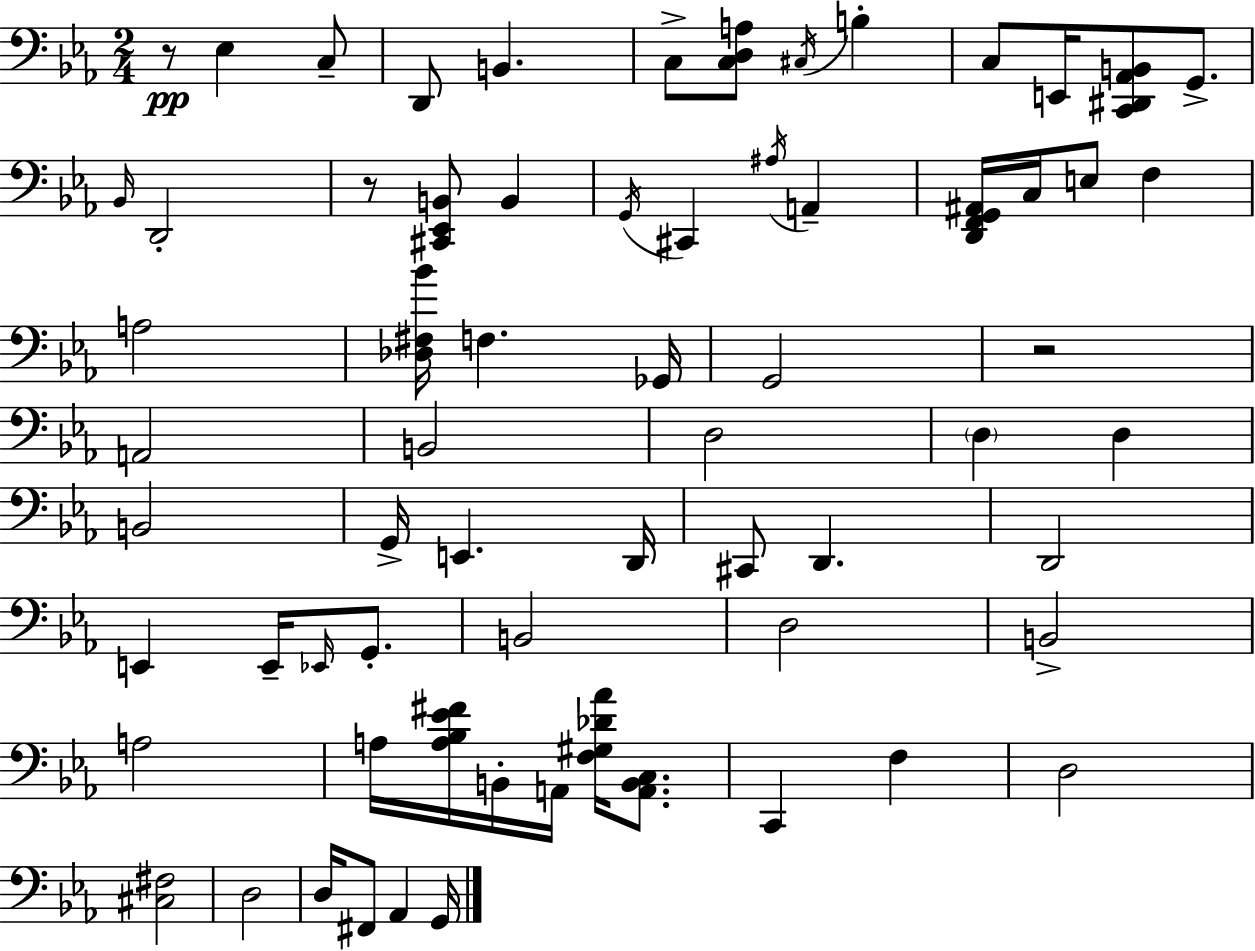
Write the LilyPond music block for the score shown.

{
  \clef bass
  \numericTimeSignature
  \time 2/4
  \key ees \major
  r8\pp ees4 c8-- | d,8 b,4. | c8-> <c d a>8 \acciaccatura { cis16 } b4-. | c8 e,16 <c, dis, aes, b,>8 g,8.-> | \break \grace { bes,16 } d,2-. | r8 <cis, ees, b,>8 b,4 | \acciaccatura { g,16 } cis,4 \acciaccatura { ais16 } a,4-- | <d, f, g, ais,>16 c16 e8 f4 | \break a2 | <des fis bes'>16 f4. ges,16 | g,2 | r2 | \break a,2 | b,2 | d2 | \parenthesize d4 d4 | \break b,2 | g,16-> e,4. d,16 | cis,8 d,4. | d,2 | \break e,4 e,16-- \grace { ees,16 } g,8.-. | b,2 | d2 | b,2-> | \break a2 | a16 <a bes ees' fis'>16 b,16-. a,16 <f gis des' aes'>16 <a, b, c>8. | c,4 f4 | d2 | \break <cis fis>2 | d2 | d16 fis,8 aes,4 g,16 | \bar "|."
}